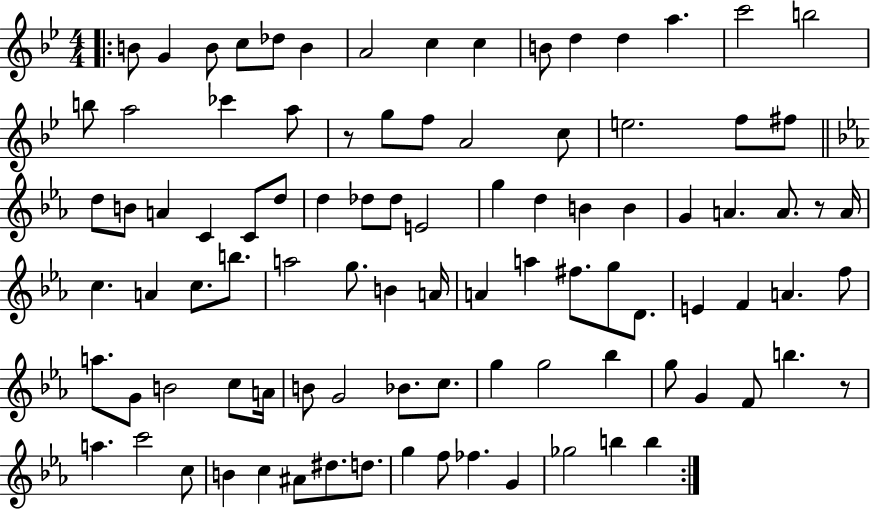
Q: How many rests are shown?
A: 3